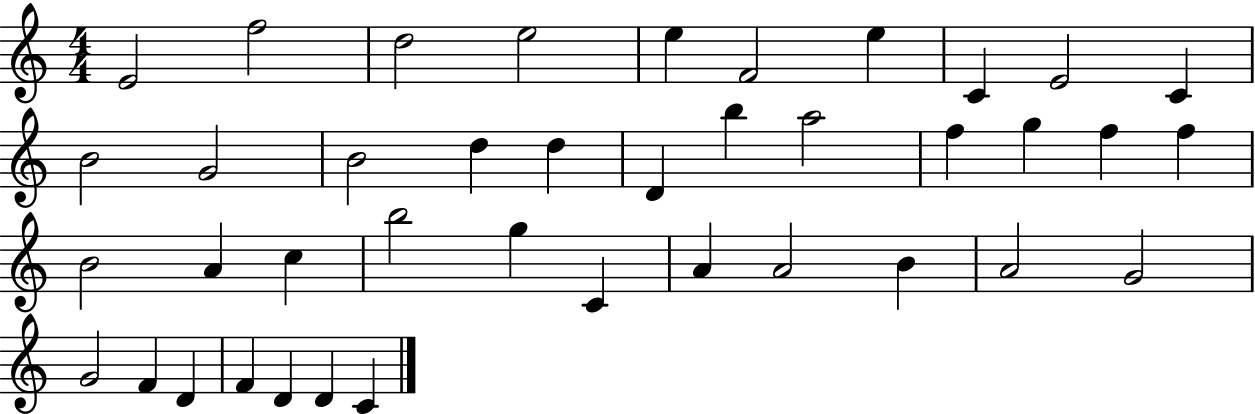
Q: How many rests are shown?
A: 0